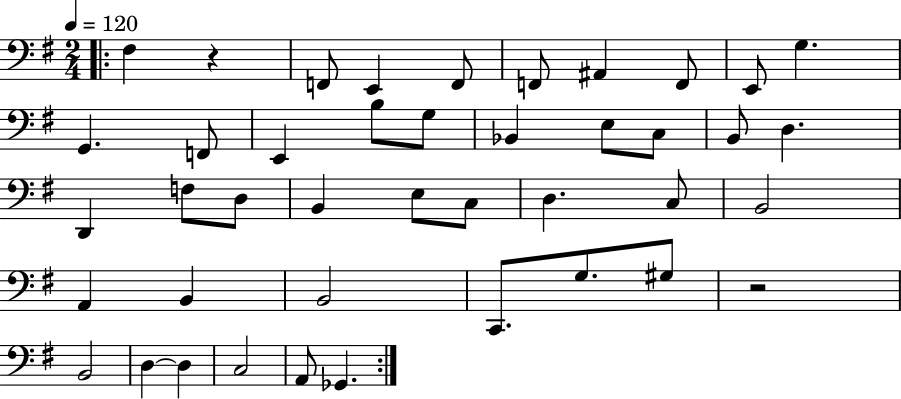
F#3/q R/q F2/e E2/q F2/e F2/e A#2/q F2/e E2/e G3/q. G2/q. F2/e E2/q B3/e G3/e Bb2/q E3/e C3/e B2/e D3/q. D2/q F3/e D3/e B2/q E3/e C3/e D3/q. C3/e B2/h A2/q B2/q B2/h C2/e. G3/e. G#3/e R/h B2/h D3/q D3/q C3/h A2/e Gb2/q.